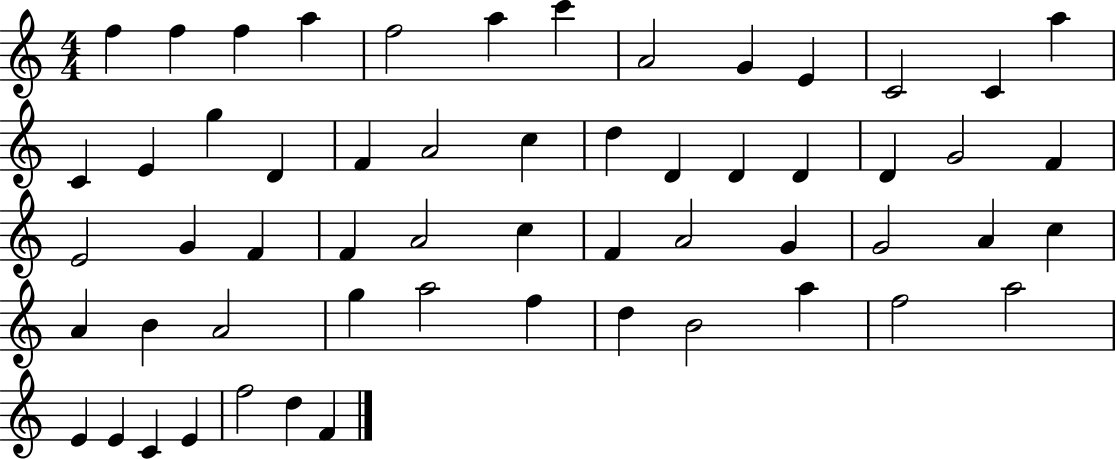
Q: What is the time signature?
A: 4/4